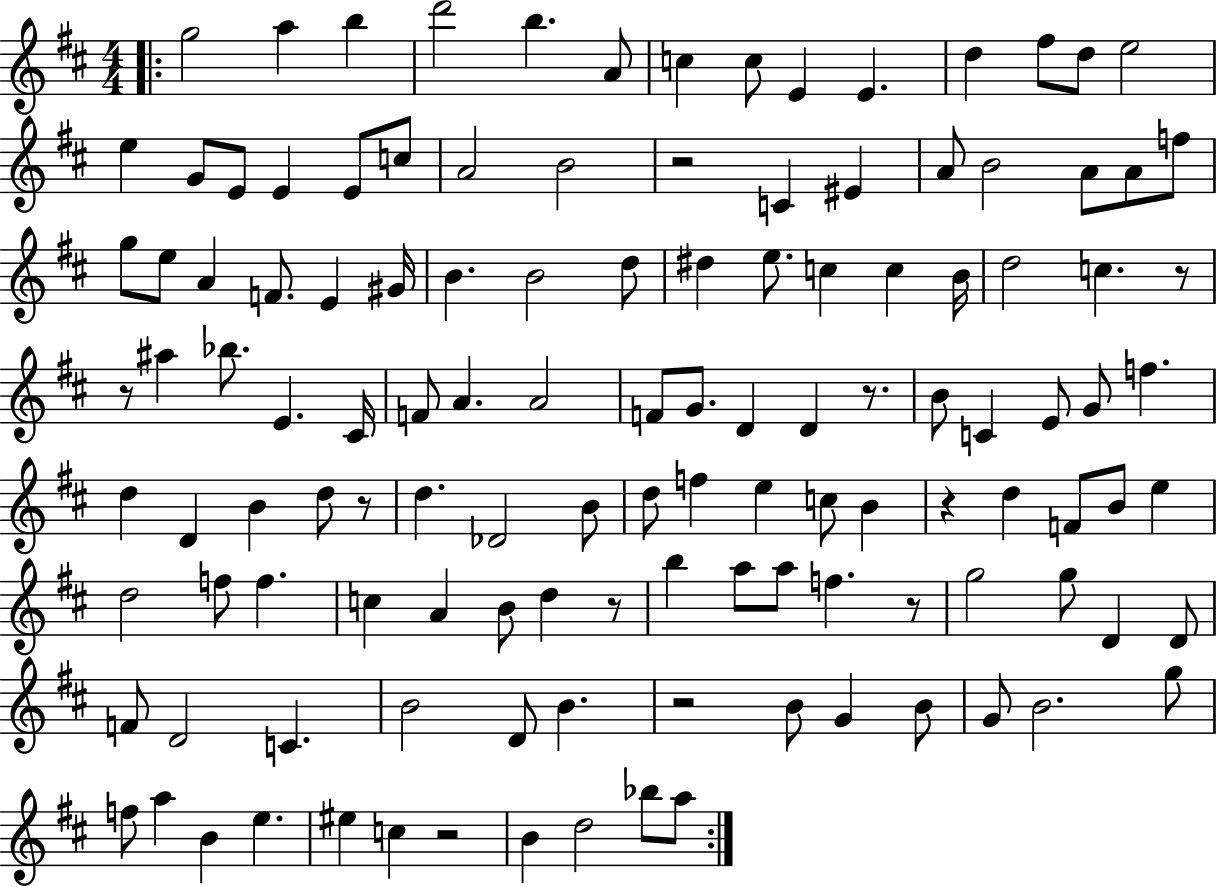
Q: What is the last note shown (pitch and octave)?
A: A5